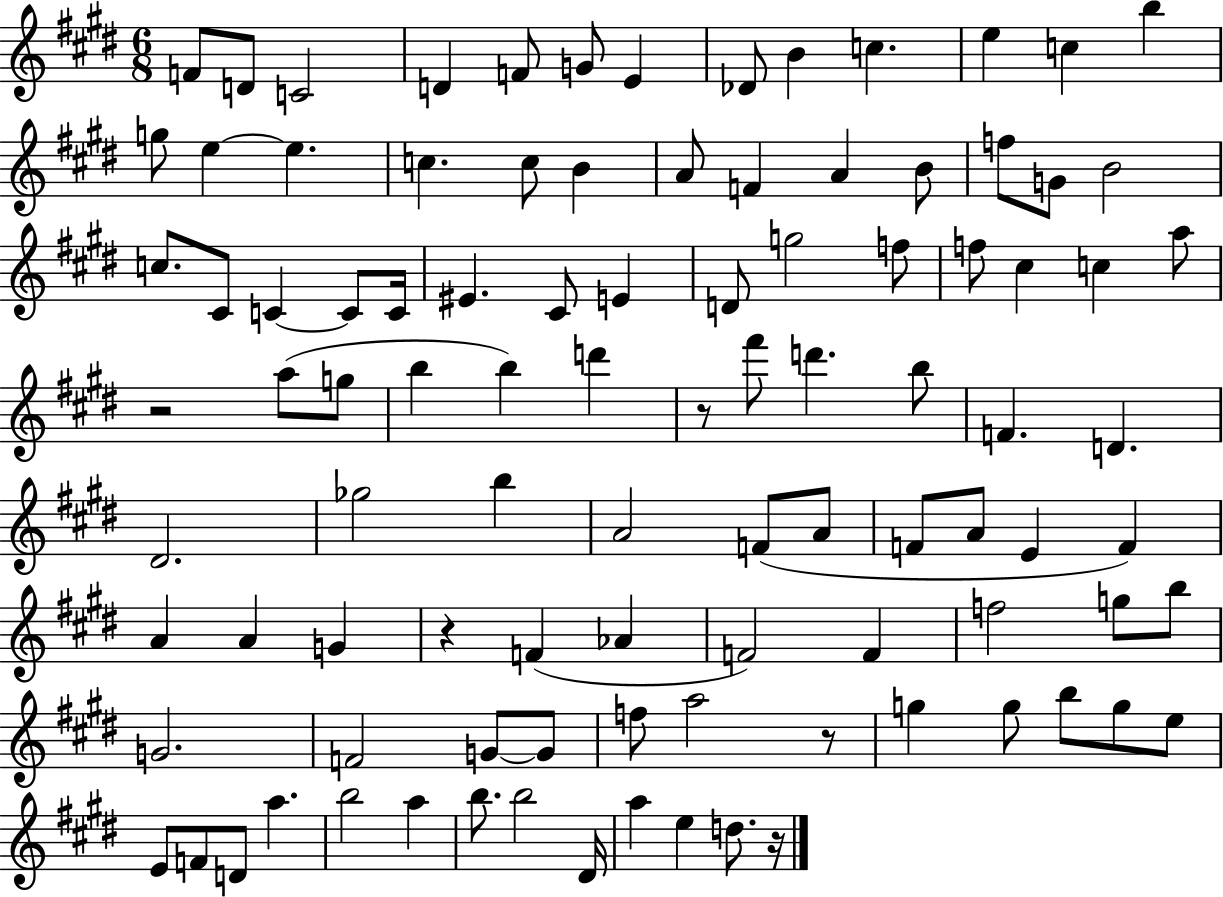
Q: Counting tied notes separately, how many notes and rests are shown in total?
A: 99